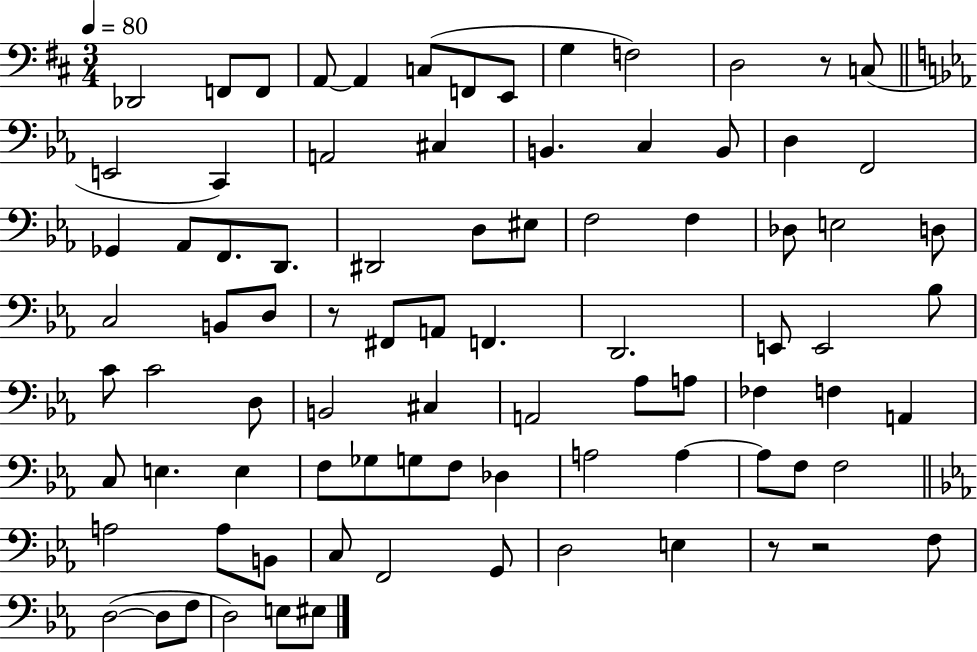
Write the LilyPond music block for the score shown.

{
  \clef bass
  \numericTimeSignature
  \time 3/4
  \key d \major
  \tempo 4 = 80
  des,2 f,8 f,8 | a,8~ a,4 c8( f,8 e,8 | g4 f2) | d2 r8 c8( | \break \bar "||" \break \key ees \major e,2 c,4) | a,2 cis4 | b,4. c4 b,8 | d4 f,2 | \break ges,4 aes,8 f,8. d,8. | dis,2 d8 eis8 | f2 f4 | des8 e2 d8 | \break c2 b,8 d8 | r8 fis,8 a,8 f,4. | d,2. | e,8 e,2 bes8 | \break c'8 c'2 d8 | b,2 cis4 | a,2 aes8 a8 | fes4 f4 a,4 | \break c8 e4. e4 | f8 ges8 g8 f8 des4 | a2 a4~ | a8 f8 f2 | \break \bar "||" \break \key ees \major a2 a8 b,8 | c8 f,2 g,8 | d2 e4 | r8 r2 f8 | \break d2~( d8 f8 | d2) e8 eis8 | \bar "|."
}